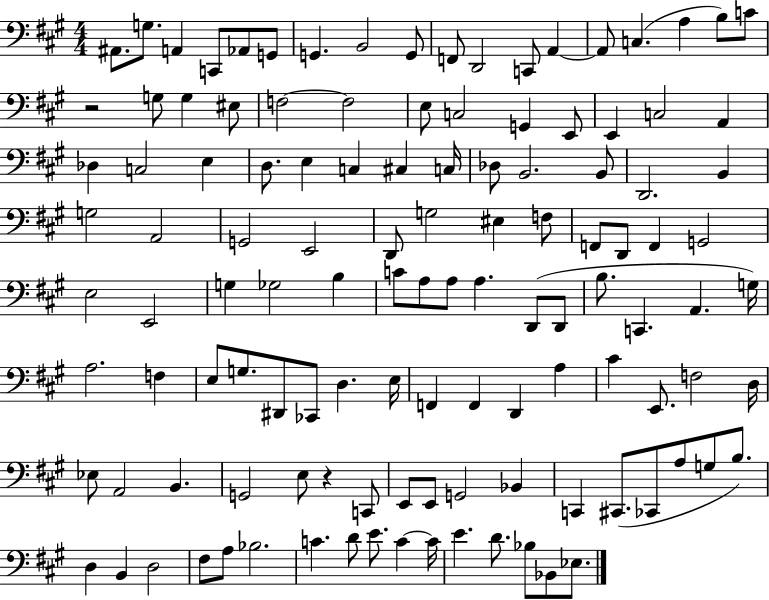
A#2/e. G3/e. A2/q C2/e Ab2/e G2/e G2/q. B2/h G2/e F2/e D2/h C2/e A2/q A2/e C3/q. A3/q B3/e C4/e R/h G3/e G3/q E#3/e F3/h F3/h E3/e C3/h G2/q E2/e E2/q C3/h A2/q Db3/q C3/h E3/q D3/e. E3/q C3/q C#3/q C3/s Db3/e B2/h. B2/e D2/h. B2/q G3/h A2/h G2/h E2/h D2/e G3/h E#3/q F3/e F2/e D2/e F2/q G2/h E3/h E2/h G3/q Gb3/h B3/q C4/e A3/e A3/e A3/q. D2/e D2/e B3/e. C2/q. A2/q. G3/s A3/h. F3/q E3/e G3/e. D#2/e Cb2/e D3/q. E3/s F2/q F2/q D2/q A3/q C#4/q E2/e. F3/h D3/s Eb3/e A2/h B2/q. G2/h E3/e R/q C2/e E2/e E2/e G2/h Bb2/q C2/q C#2/e. Cb2/e A3/e G3/e B3/e. D3/q B2/q D3/h F#3/e A3/e Bb3/h. C4/q. D4/e E4/e. C4/q C4/s E4/q. D4/e. Bb3/e Bb2/e Eb3/e.